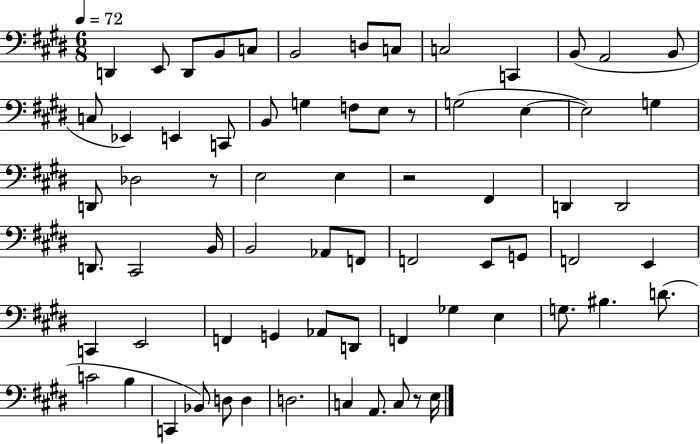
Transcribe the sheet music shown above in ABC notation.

X:1
T:
M:6/8
L:1/8
Q:1/4=72
K:E clef=bass
=D,,2 E,, =D,, B,, =C, | B,,4 =D, =C, | =C,4 =C,,2 | (B,, A,,4 B,, |
=C, _E,,2) =E,,2 =C,, | B,, =G,2 =F, E, z | (=G,4 E,2- | E,4) =G,2 |
=D,, _D,4 z | E,4 E,2 | z4 F,,2 | =D,,2 =D,,4 |
=D,,3/2 C,,4 B,,/2 | B,,4 _A,, =F,, | =F,,4 E,, =G,, | =F,,4 E,,2 |
=C,,2 E,,4 | =F,,2 =G,,2 _A,, =D,, | =F,,2 _G,2 E,2 | =G,3/2 ^B,3 (=D3/2 |
=C4 B,2 | =C,,2 _B,,) =D, =D,2 | =D,6 | =C,2 A,,3/2 =C, z E,/2 |]